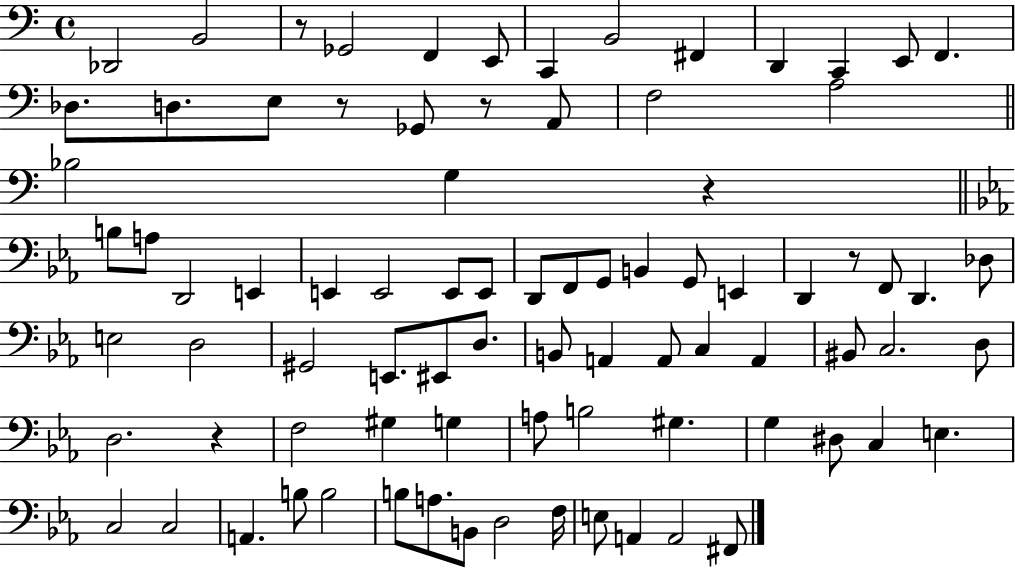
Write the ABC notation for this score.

X:1
T:
M:C
L:1/8
K:C clef=bass
_D,,4 B,,4 | z _G,,4 F,,2 E,, | C,,2 B,,4 ^F,,2 | D,,2 C,,2 E,, F,,3 |
_D,3/2 =D,3/2 E, z _G,, z A,, | F,4 A,4 ||
K:Am clef=bass
_B,4 G,2 z2 ||
K:Cm clef=bass
=B, =A, D,,4 =E,,2 | =E,,2 =E,,4 =E,, =E,, | D,, F,, G,, =B,,2 G,, =E,,2 | D,,2 z F,, D,,3 _D, |
=E,4 D,4 | ^G,,4 =E,,3/2 ^E,, D,3/2 | =B,, =A,,2 =A,, C,2 =A,,2 | ^B,, C,6 D, |
D,6 z2 | F,4 ^G,2 =G,2 | =A, =B,4 ^G,3 | G,2 ^D, C,2 =E,3 |
C,4 C,4 | =A,,3 =B, =B,4 | =B, =A,3/2 =B,, D,4 F,/2 | =E, =A,,2 =A,,4 ^F,, |]